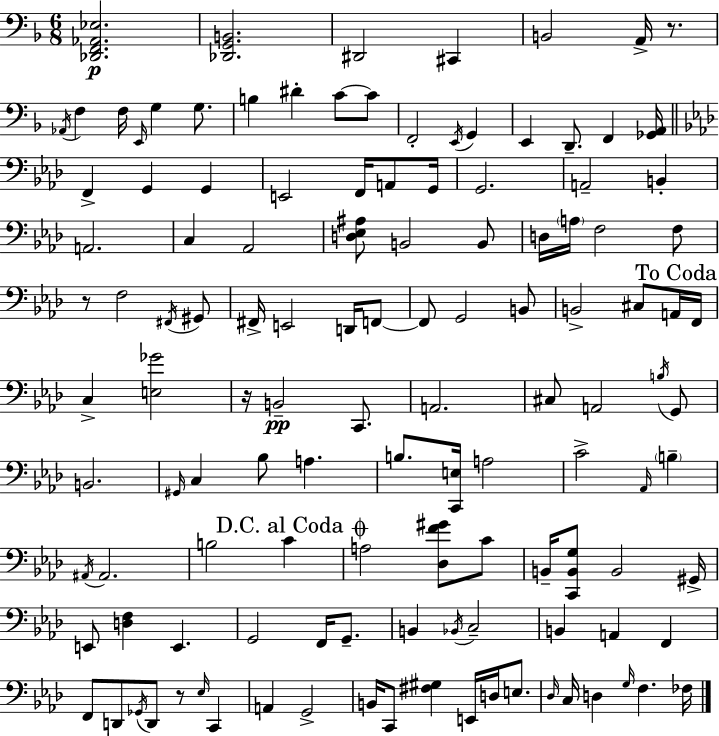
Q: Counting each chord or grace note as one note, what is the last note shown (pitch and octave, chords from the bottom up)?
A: Fb3